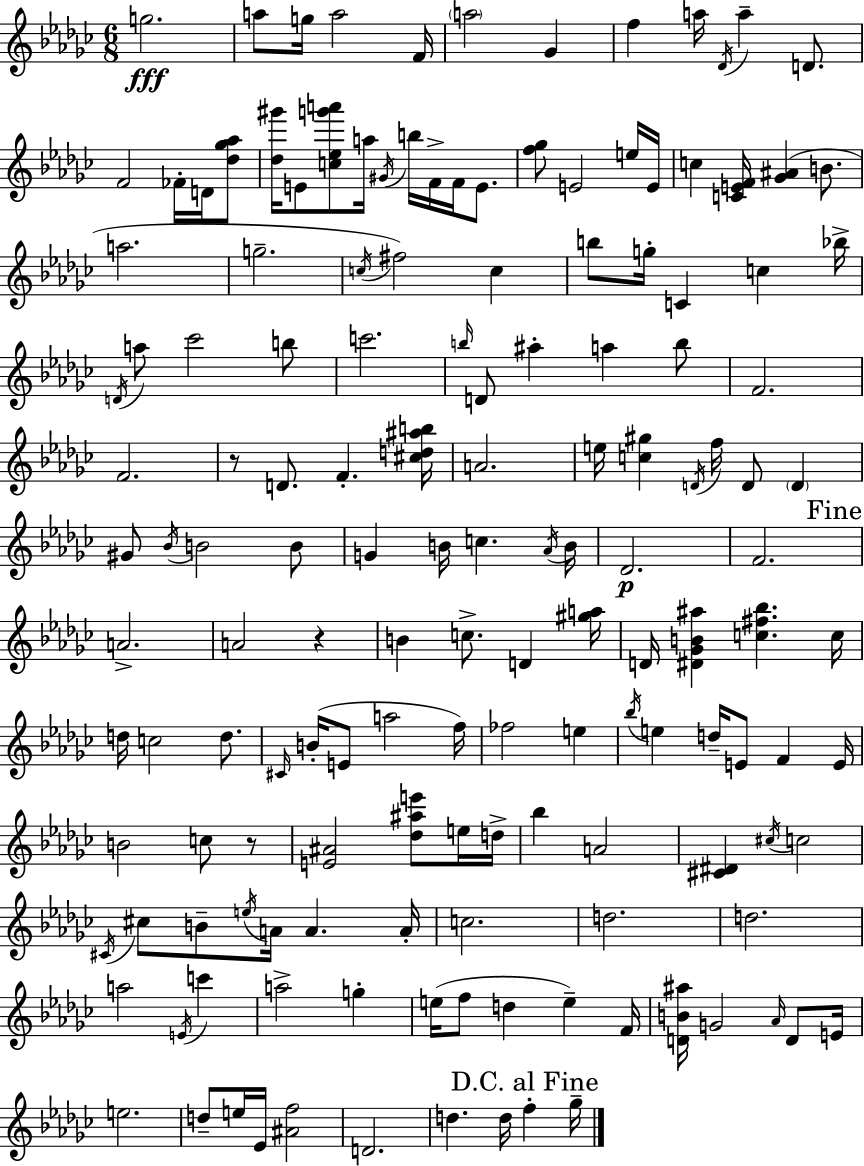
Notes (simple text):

G5/h. A5/e G5/s A5/h F4/s A5/h Gb4/q F5/q A5/s {Db4/s} A5/q D4/e. F4/h Fb4/s D4/s [Db5,Gb5,Ab5]/e [Db5,G#6]/s E4/e [C5,Eb5,G6,A6]/e A5/s {G#4/s} B5/s F4/s F4/s E4/e. [F5,Gb5]/e E4/h E5/s E4/s C5/q [C4,E4,F4]/s [Gb4,A#4]/q B4/e. A5/h. G5/h. {C5/s} F#5/h C5/q B5/e G5/s C4/q C5/q Bb5/s {D4/s} A5/e Cb6/h B5/e C6/h. {B5/s} D4/e A#5/q A5/q B5/e F4/h. F4/h. R/e D4/e. F4/q. [C#5,D5,A#5,B5]/s A4/h. E5/s [C5,G#5]/q {D4/s} F5/s D4/e D4/q G#4/e {Bb4/s} B4/h B4/e G4/q B4/s C5/q. {Ab4/s} B4/s Db4/h. F4/h. A4/h. A4/h R/q B4/q C5/e. D4/q [G#5,A5]/s D4/s [D#4,Gb4,B4,A#5]/q [C5,F#5,Bb5]/q. C5/s D5/s C5/h D5/e. {C#4/s} B4/s E4/e A5/h F5/s Fb5/h E5/q {Bb5/s} E5/q D5/s E4/e F4/q E4/s B4/h C5/e R/e [E4,A#4]/h [Db5,A#5,E6]/e E5/s D5/s Bb5/q A4/h [C#4,D#4]/q {C#5/s} C5/h {C#4/s} C#5/e B4/e {E5/s} A4/s A4/q. A4/s C5/h. D5/h. D5/h. A5/h {E4/s} C6/q A5/h G5/q E5/s F5/e D5/q E5/q F4/s [D4,B4,A#5]/s G4/h {Ab4/s} D4/e E4/s E5/h. D5/e E5/s Eb4/s [A#4,F5]/h D4/h. D5/q. D5/s F5/q Gb5/s